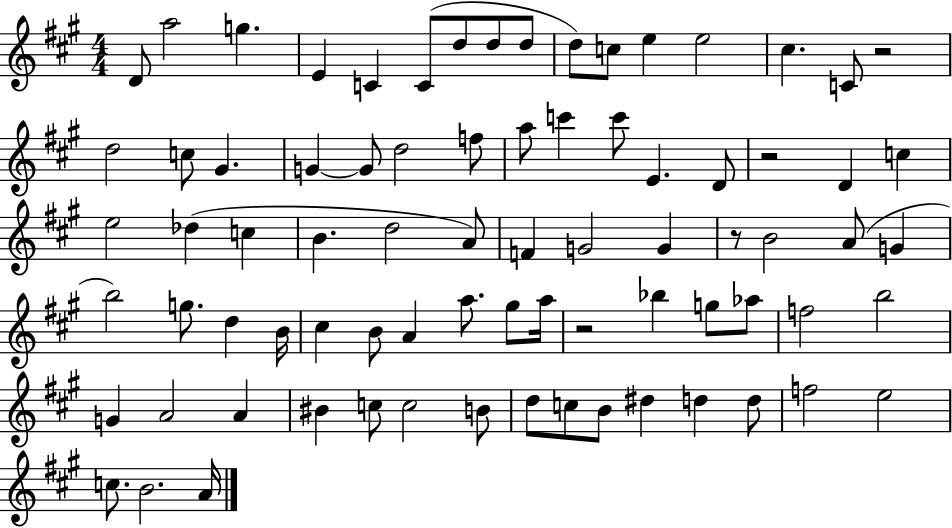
D4/e A5/h G5/q. E4/q C4/q C4/e D5/e D5/e D5/e D5/e C5/e E5/q E5/h C#5/q. C4/e R/h D5/h C5/e G#4/q. G4/q G4/e D5/h F5/e A5/e C6/q C6/e E4/q. D4/e R/h D4/q C5/q E5/h Db5/q C5/q B4/q. D5/h A4/e F4/q G4/h G4/q R/e B4/h A4/e G4/q B5/h G5/e. D5/q B4/s C#5/q B4/e A4/q A5/e. G#5/e A5/s R/h Bb5/q G5/e Ab5/e F5/h B5/h G4/q A4/h A4/q B#4/q C5/e C5/h B4/e D5/e C5/e B4/e D#5/q D5/q D5/e F5/h E5/h C5/e. B4/h. A4/s